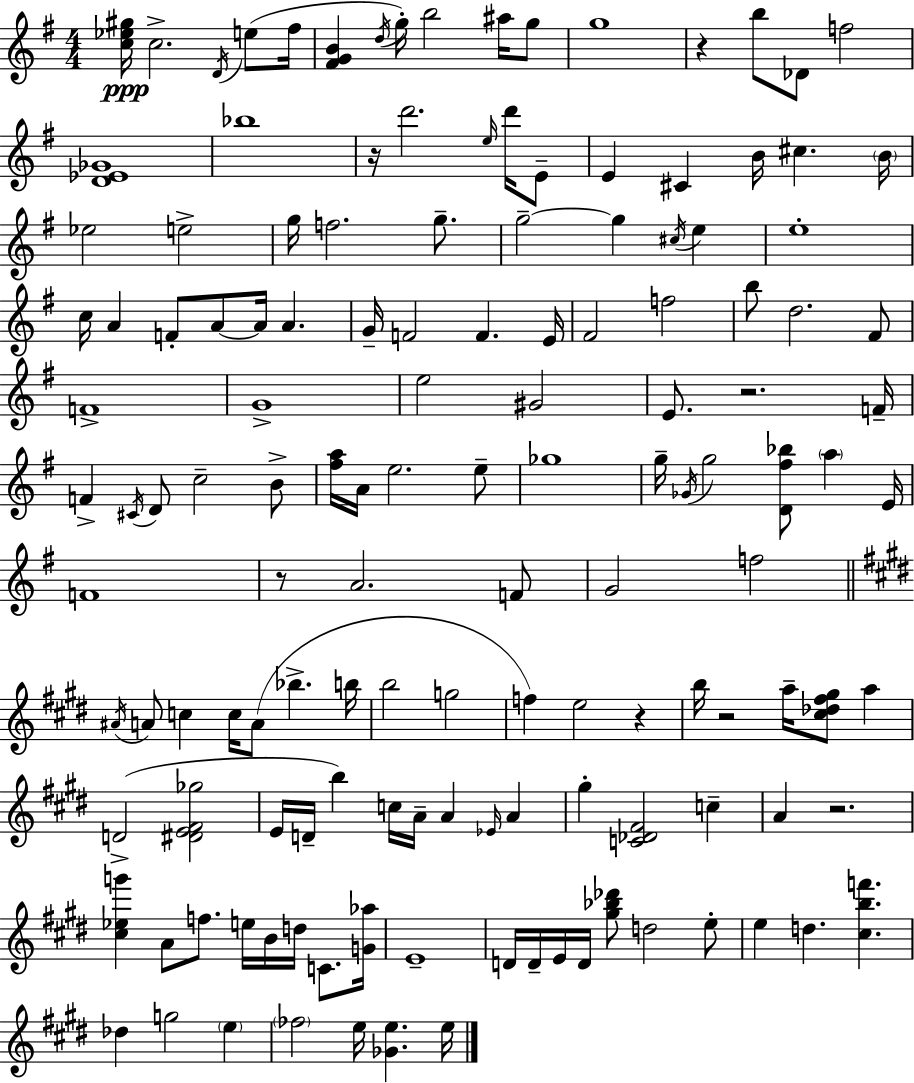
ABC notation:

X:1
T:
M:4/4
L:1/8
K:Em
!ppp![c_e^g]/2 !accent!c6 {/D/2} (=e f/2 | [FGB]2 {/d/2} .g/2) b4 ^a/2 g | g8 | z2 b _D =f4 |
[D_E_G]8 | _b8 | z/2 d'6 {e/2} d'/2 !tenuto!E | E2 ^C2 B/2 ^c3 B/2 |
_e4 !accent!=e4 | g/2 =f6 !tenuto!g3/2 | !tenuto!g4- g2 {/^c/2} e2 | .e8 |
c/2 A2 .=F A- A/2 A3 | !tenuto!G/2 =F4 =F3 E/2 | F4 =f4 | b d6 F |
!accent!=F8 | !accent!G8 | e4 ^G4 | E3/2 z6 !tenuto!=F/2 |
!accent!=F2 {/^C/2} D !tenuto!=c4 !accent!B | [fa]/2 A/2 e6 !tenuto!e | _g8 | !tenuto!g/2 {/_G/2} =g4 [Df_b] a2 E/2 |
=F8 | z A6 =F | G4 =f4 ||
K:E
{/^A/2} =A =c2 =c/2 (=A !accent!_b3 =b/2 | b4 =g4 | =f2) e4 z2 | b/2 z4 !tenuto!a/2 [c_dfg] a2 |
(!accent!=D4 [^DEF_g]4 | E/2 !tenuto!=D/2 b2) =c/2 !tenuto!A/2 A2 {_E/2} A2 | .g2 [=C_DF]4 !tenuto!=c2 | A2 z6 |
[c_e=g']2 A =f3/2 =e/2 B/2 =d/2 =C3/2 [=G_a]/2 | !tenuto!E8 | =D/2 !tenuto!=D/2 E/2 =D/2 [g_b_d'] =d4 .e | e2 =d3 [cb=f']3 |
_d2 =g4 e2 | _f4 e/2 [_Ge]3 e/2 |]